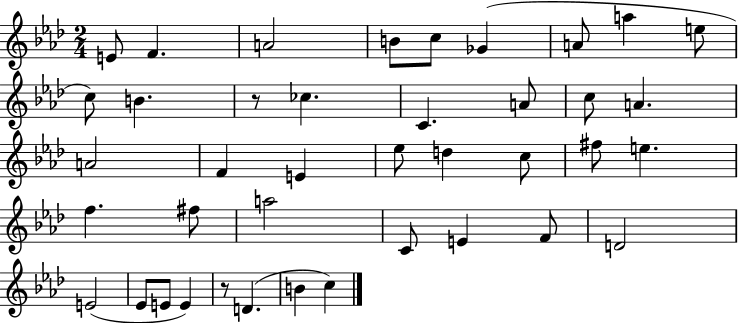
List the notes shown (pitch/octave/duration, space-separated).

E4/e F4/q. A4/h B4/e C5/e Gb4/q A4/e A5/q E5/e C5/e B4/q. R/e Cb5/q. C4/q. A4/e C5/e A4/q. A4/h F4/q E4/q Eb5/e D5/q C5/e F#5/e E5/q. F5/q. F#5/e A5/h C4/e E4/q F4/e D4/h E4/h Eb4/e E4/e E4/q R/e D4/q. B4/q C5/q